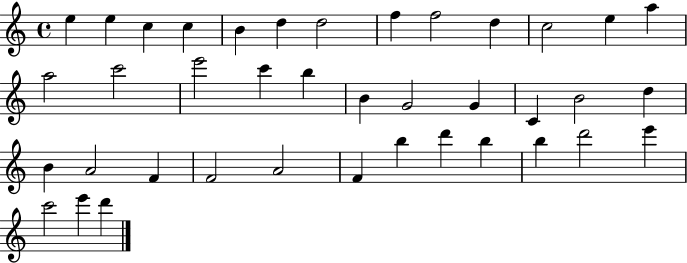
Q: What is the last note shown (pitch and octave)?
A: D6